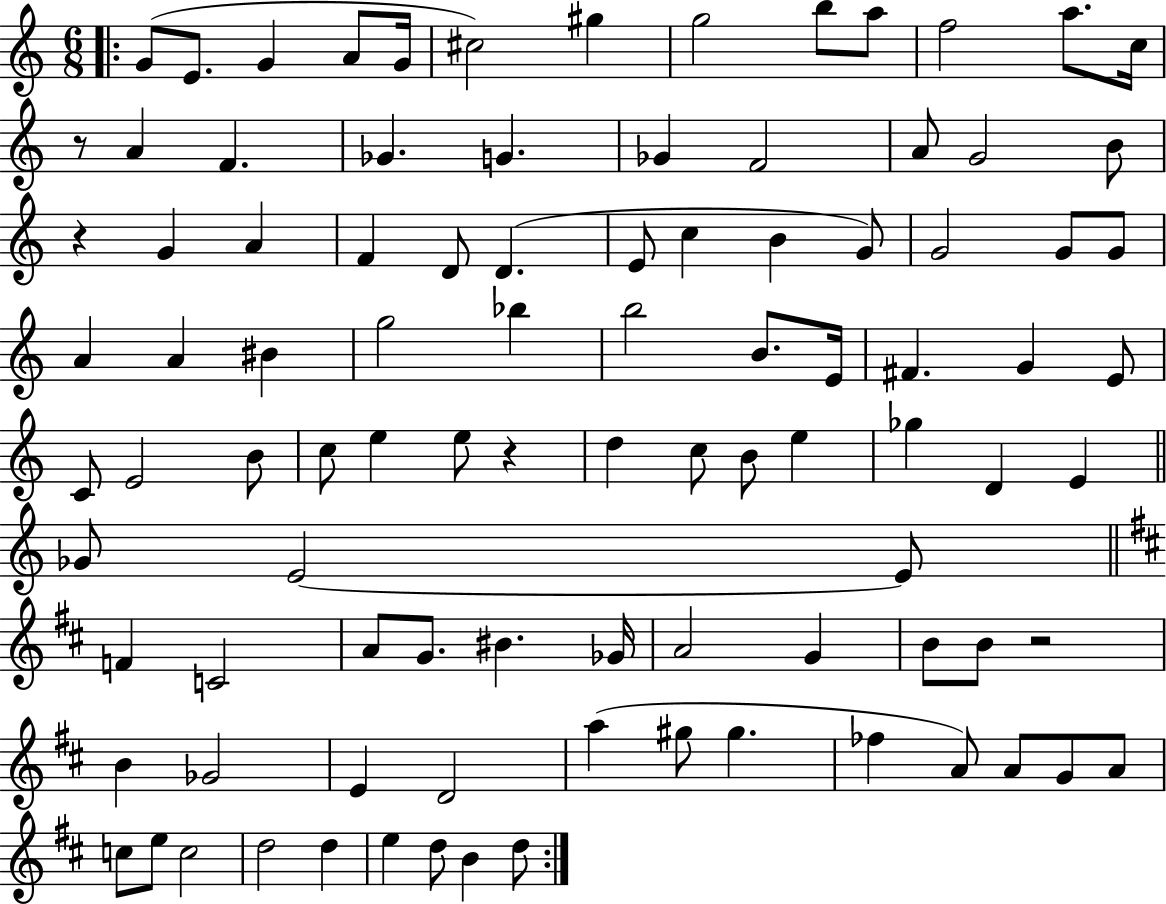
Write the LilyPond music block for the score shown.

{
  \clef treble
  \numericTimeSignature
  \time 6/8
  \key c \major
  \repeat volta 2 { \bar ".|:" g'8( e'8. g'4 a'8 g'16 | cis''2) gis''4 | g''2 b''8 a''8 | f''2 a''8. c''16 | \break r8 a'4 f'4. | ges'4. g'4. | ges'4 f'2 | a'8 g'2 b'8 | \break r4 g'4 a'4 | f'4 d'8 d'4.( | e'8 c''4 b'4 g'8) | g'2 g'8 g'8 | \break a'4 a'4 bis'4 | g''2 bes''4 | b''2 b'8. e'16 | fis'4. g'4 e'8 | \break c'8 e'2 b'8 | c''8 e''4 e''8 r4 | d''4 c''8 b'8 e''4 | ges''4 d'4 e'4 | \break \bar "||" \break \key c \major ges'8 e'2~ e'8 | \bar "||" \break \key b \minor f'4 c'2 | a'8 g'8. bis'4. ges'16 | a'2 g'4 | b'8 b'8 r2 | \break b'4 ges'2 | e'4 d'2 | a''4( gis''8 gis''4. | fes''4 a'8) a'8 g'8 a'8 | \break c''8 e''8 c''2 | d''2 d''4 | e''4 d''8 b'4 d''8 | }
}